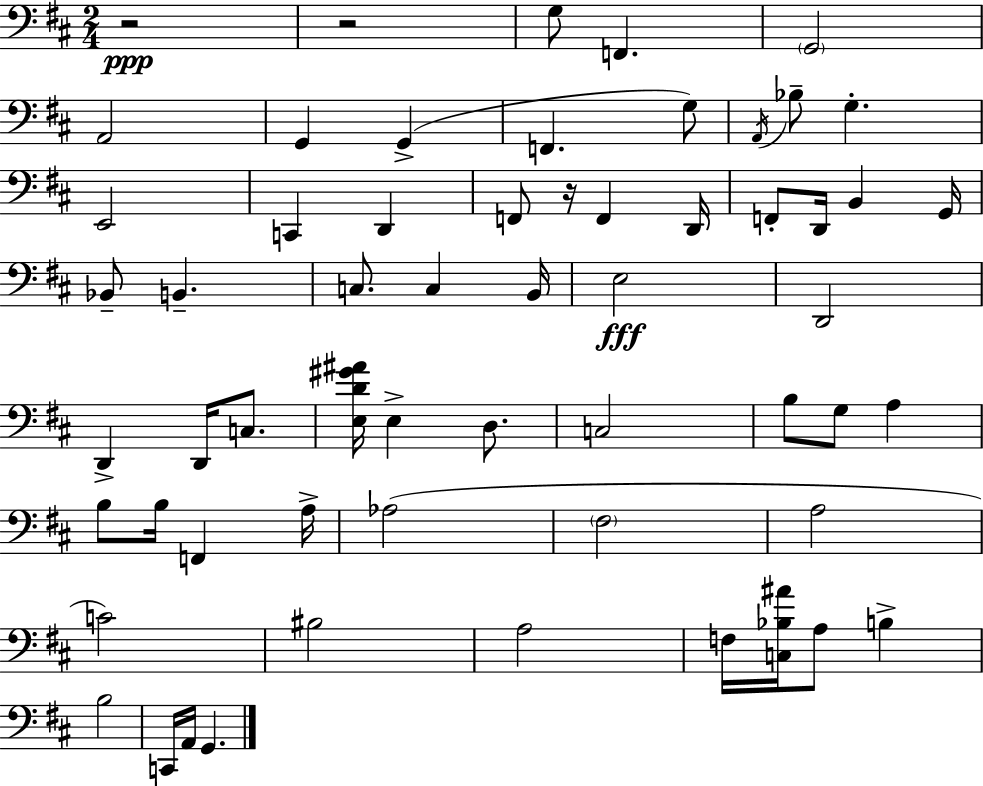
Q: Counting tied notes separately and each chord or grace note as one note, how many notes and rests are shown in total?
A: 59